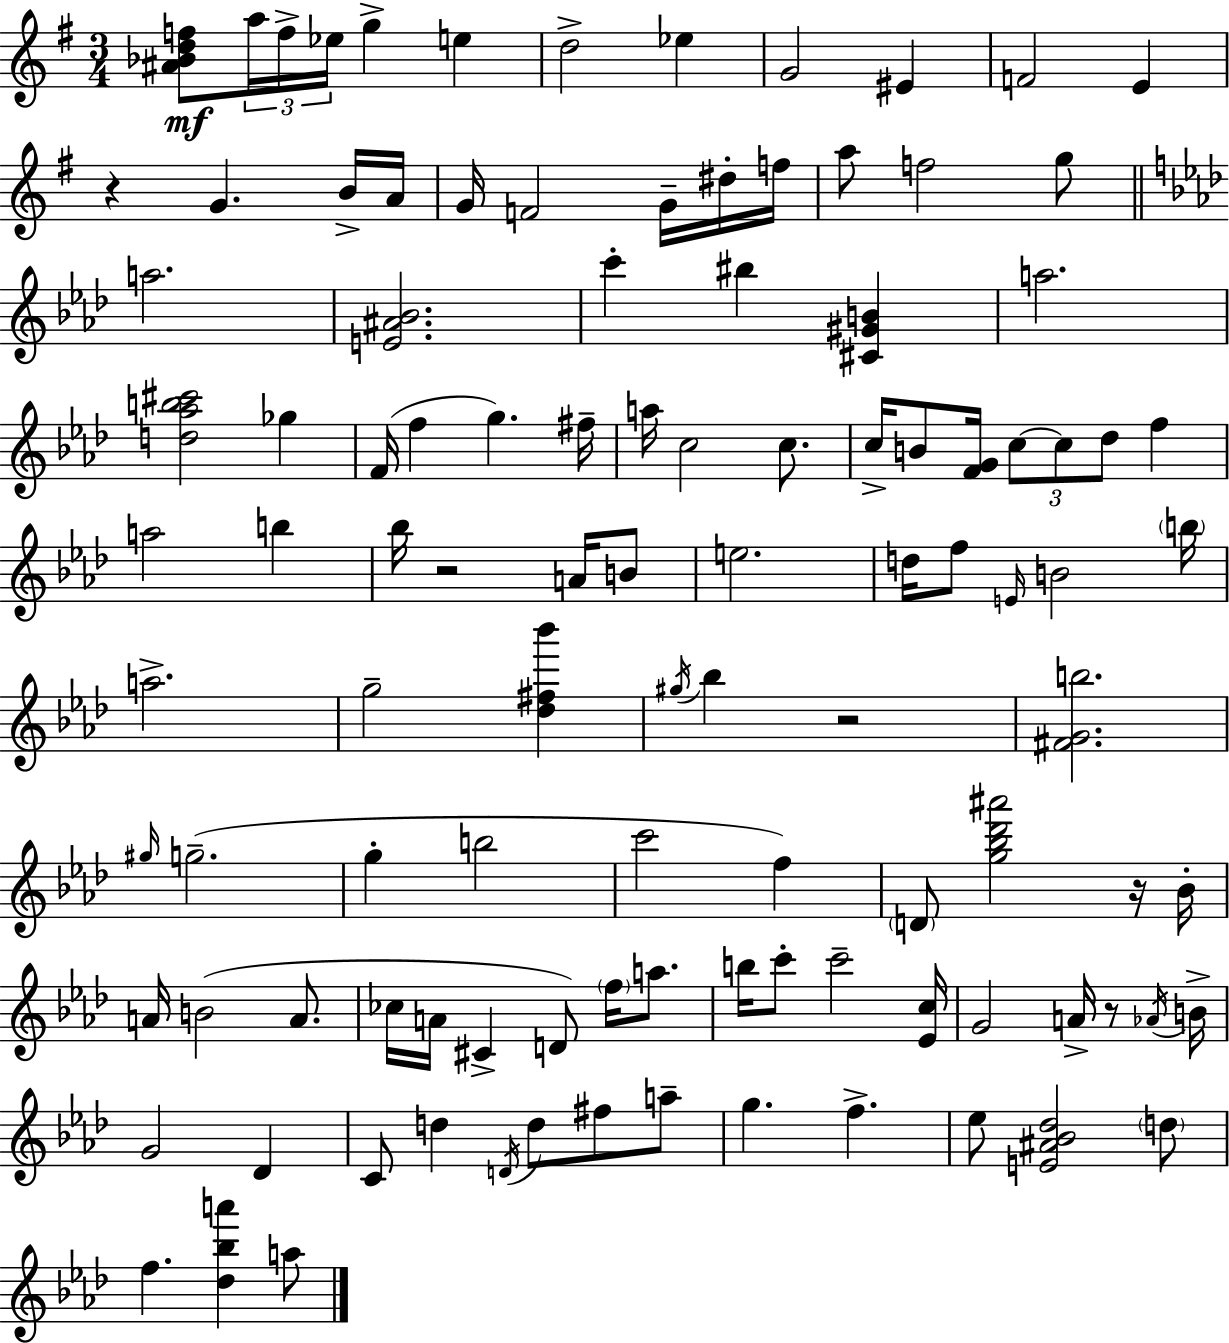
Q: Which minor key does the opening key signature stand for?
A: E minor